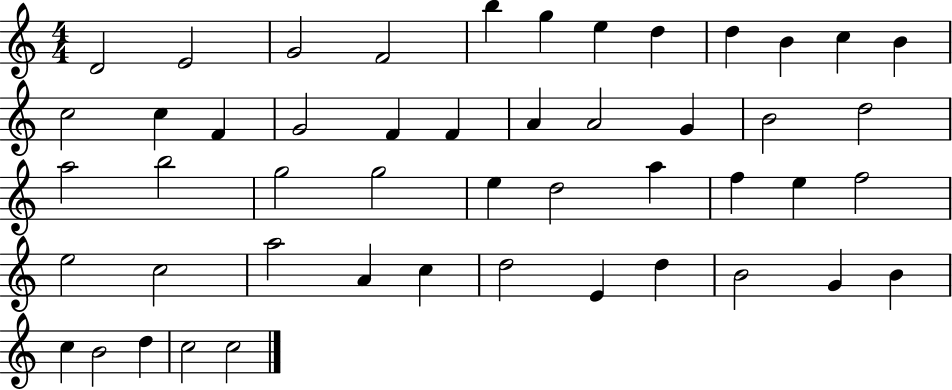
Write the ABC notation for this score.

X:1
T:
M:4/4
L:1/8
K:C
D4 E4 | G4 F4 | b2 g2 e2 d2 | d2 B2 c2 B2 |
c4 c2 F2 | G4 F2 F2 | A2 A4 G2 | B4 d4 |
a4 b4 | g4 g4 | e2 d4 a2 | f2 e2 f4 |
e4 c4 | a4 A2 c2 | d4 E2 d2 | B4 G2 B2 |
c2 B4 d2 | c4 c4 |]